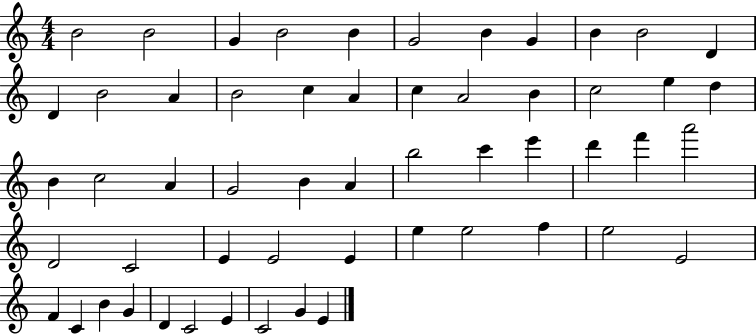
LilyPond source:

{
  \clef treble
  \numericTimeSignature
  \time 4/4
  \key c \major
  b'2 b'2 | g'4 b'2 b'4 | g'2 b'4 g'4 | b'4 b'2 d'4 | \break d'4 b'2 a'4 | b'2 c''4 a'4 | c''4 a'2 b'4 | c''2 e''4 d''4 | \break b'4 c''2 a'4 | g'2 b'4 a'4 | b''2 c'''4 e'''4 | d'''4 f'''4 a'''2 | \break d'2 c'2 | e'4 e'2 e'4 | e''4 e''2 f''4 | e''2 e'2 | \break f'4 c'4 b'4 g'4 | d'4 c'2 e'4 | c'2 g'4 e'4 | \bar "|."
}